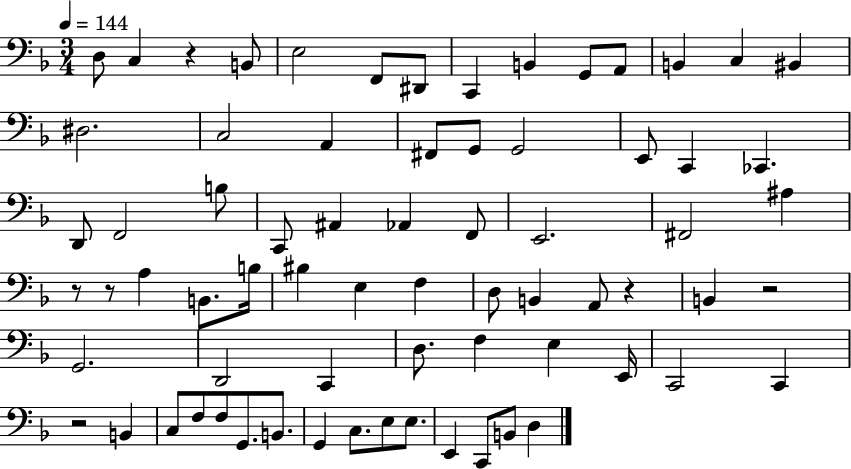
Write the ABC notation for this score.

X:1
T:
M:3/4
L:1/8
Q:1/4=144
K:F clef=bass
D, C,2 z2 =B,, | E,4 F,, ^D,, | C,,2 =B,,2 G,, A,, | =B,,2 C,2 ^B,,2 |
^D,6 | C,4 A,,2 | ^F,, G,, G,,4 | E,, C,,2 _C,,3 |
D,, F,,4 =B, | C,, ^A,,2 _A,,2 F,, | E,,6 | ^F,,4 ^A,2 |
z z A,2 =B,,3/2 =B,/2 | ^B,2 E,2 F,2 | D, =B,,2 A,, z2 | =B,,2 z4 |
G,,6 | D,,4 C,,2 | D,3/2 F,2 E,2 E,,/2 | C,,4 C,,2 |
z4 =B,,2 | C, F, F, G,,3/2 =B,,3/2 | G,,2 C,3/2 E, E,3/2 | E,,2 C,, =B,, D,2 |]